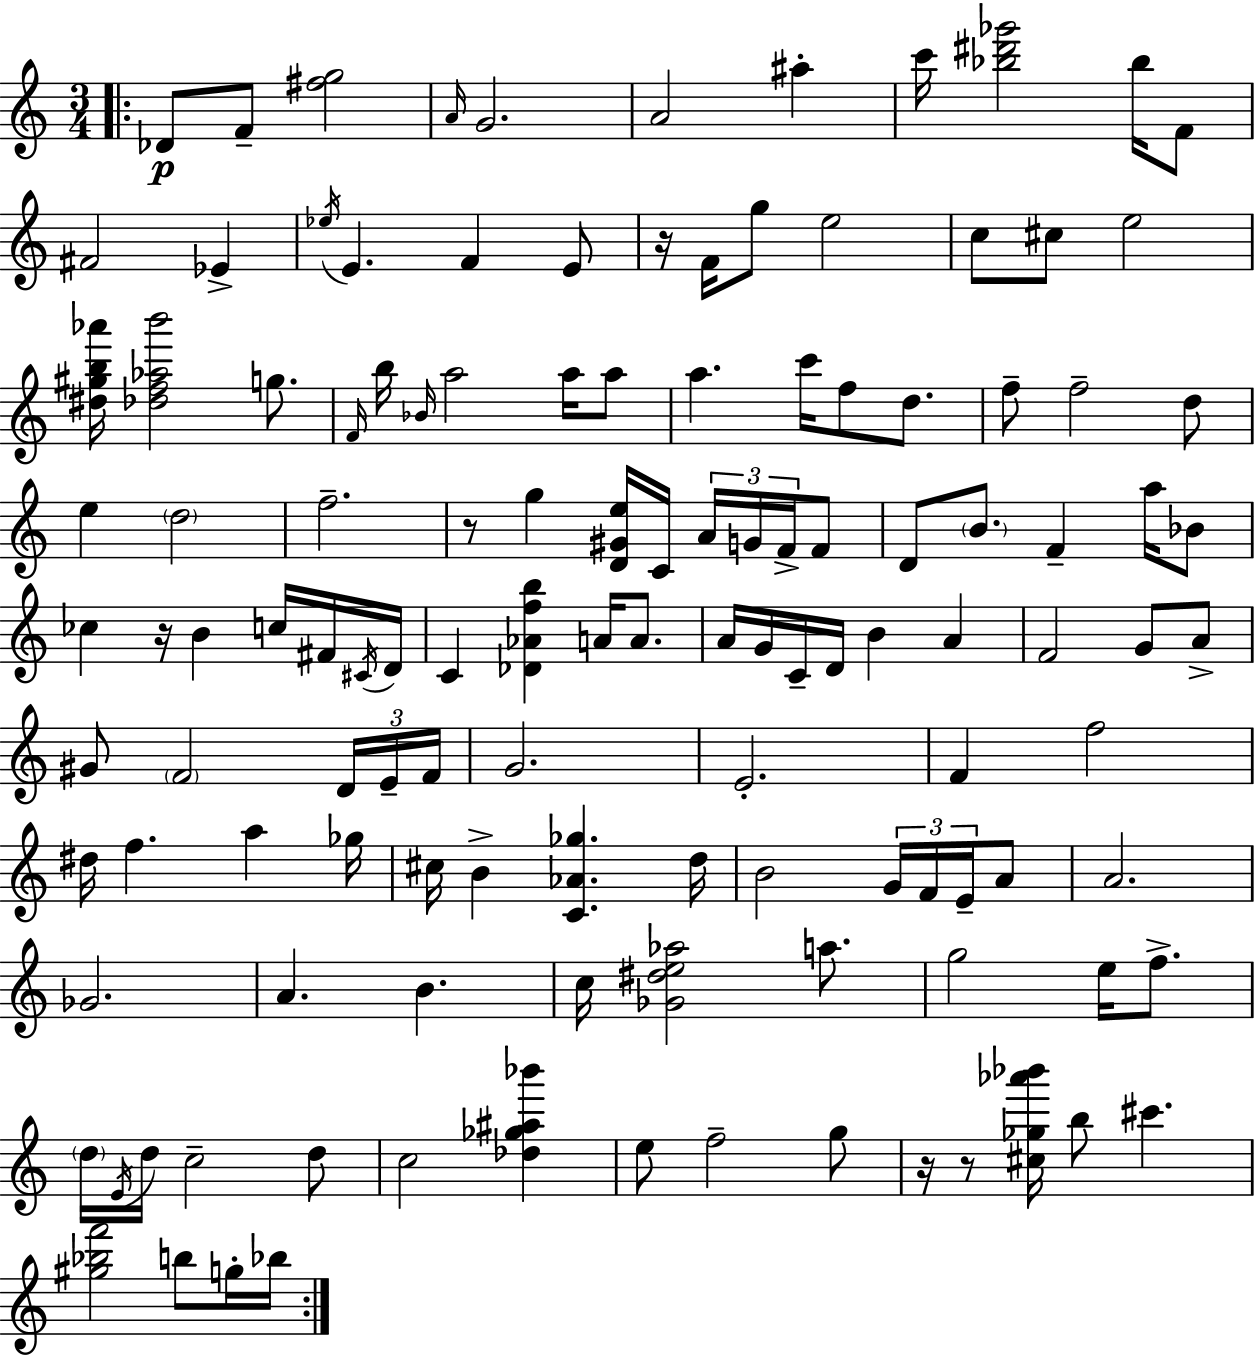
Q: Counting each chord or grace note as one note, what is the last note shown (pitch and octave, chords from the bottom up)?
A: Bb5